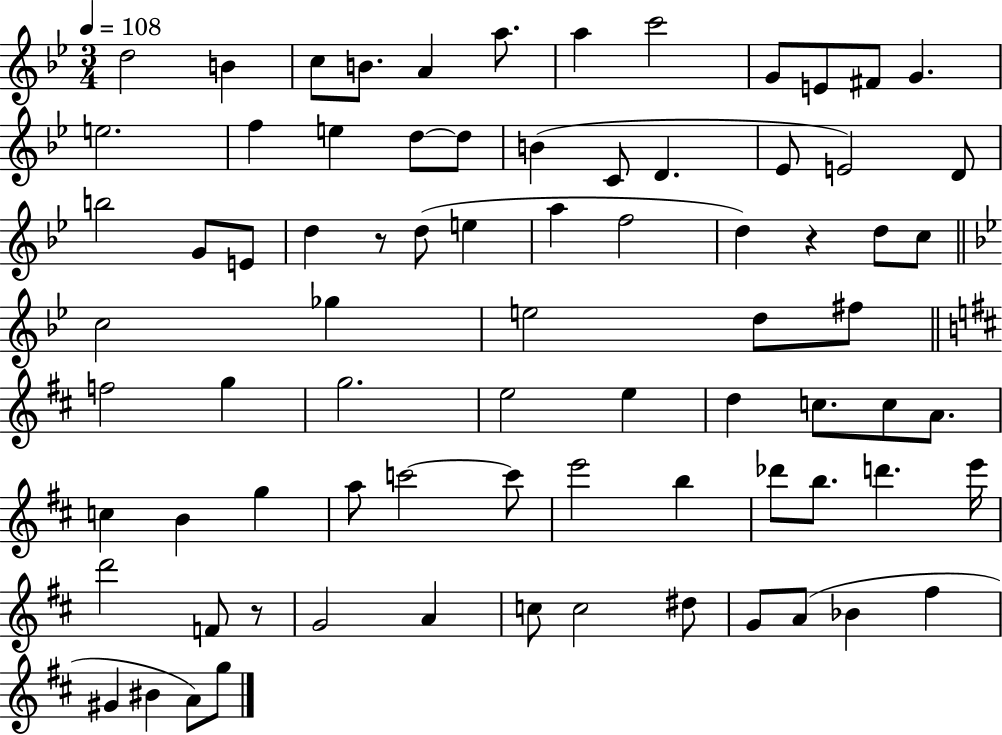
X:1
T:
M:3/4
L:1/8
Q:1/4=108
K:Bb
d4 =B2 | c =B3/2 A2 a3/2 | a2 c'4 | G =E ^F G3 |
=e6 | f2 =e2 d- d | (=B2 C D3 | E =E4) D |
=b4 G =E | d2 z (d =e2 | a2 f4 | d2) z2 d c ||
K:Bb
c4 _g2 | =e4 d ^f ||
K:Bm
=f4 g2 | g6 | e4 e2 | d2 =c3/2 =c A3/2 |
=c2 B2 g2 | a =c'4- =c' | e'4 b2 | _d' b3/2 =d'3 e'/2 |
d'4 =F z | G4 A2 | =c =c4 ^d | G (A _B2 f2 |
^G2 ^B2 A) =g |]